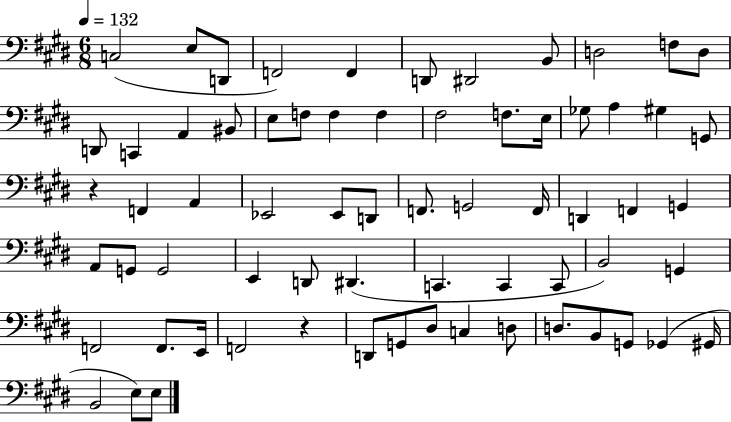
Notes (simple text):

C3/h E3/e D2/e F2/h F2/q D2/e D#2/h B2/e D3/h F3/e D3/e D2/e C2/q A2/q B#2/e E3/e F3/e F3/q F3/q F#3/h F3/e. E3/s Gb3/e A3/q G#3/q G2/e R/q F2/q A2/q Eb2/h Eb2/e D2/e F2/e. G2/h F2/s D2/q F2/q G2/q A2/e G2/e G2/h E2/q D2/e D#2/q. C2/q. C2/q C2/e B2/h G2/q F2/h F2/e. E2/s F2/h R/q D2/e G2/e D#3/e C3/q D3/e D3/e. B2/e G2/e Gb2/q G#2/s B2/h E3/e E3/e